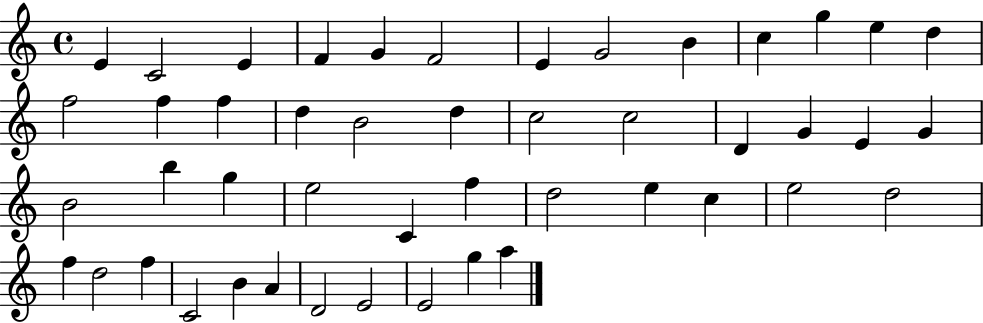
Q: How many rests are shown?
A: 0